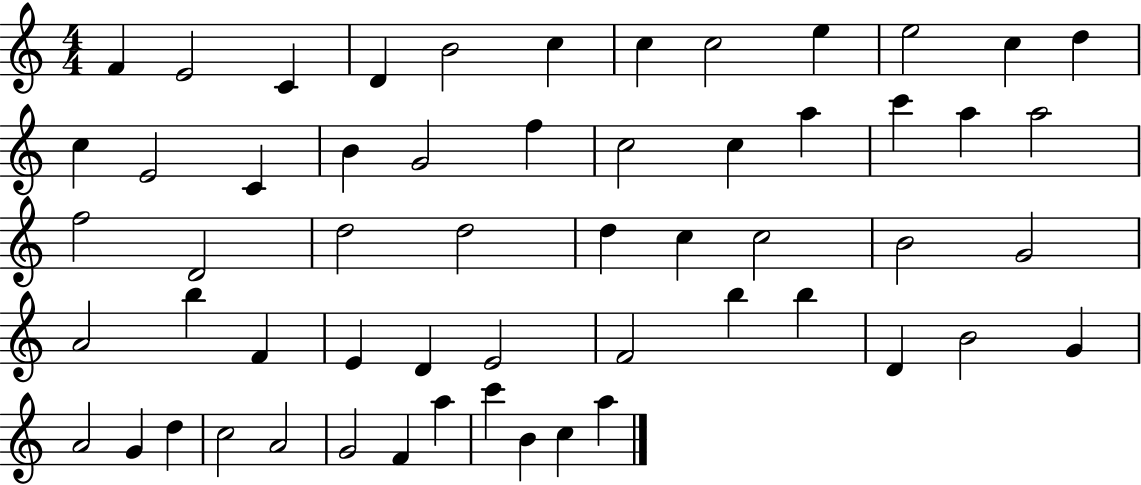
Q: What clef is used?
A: treble